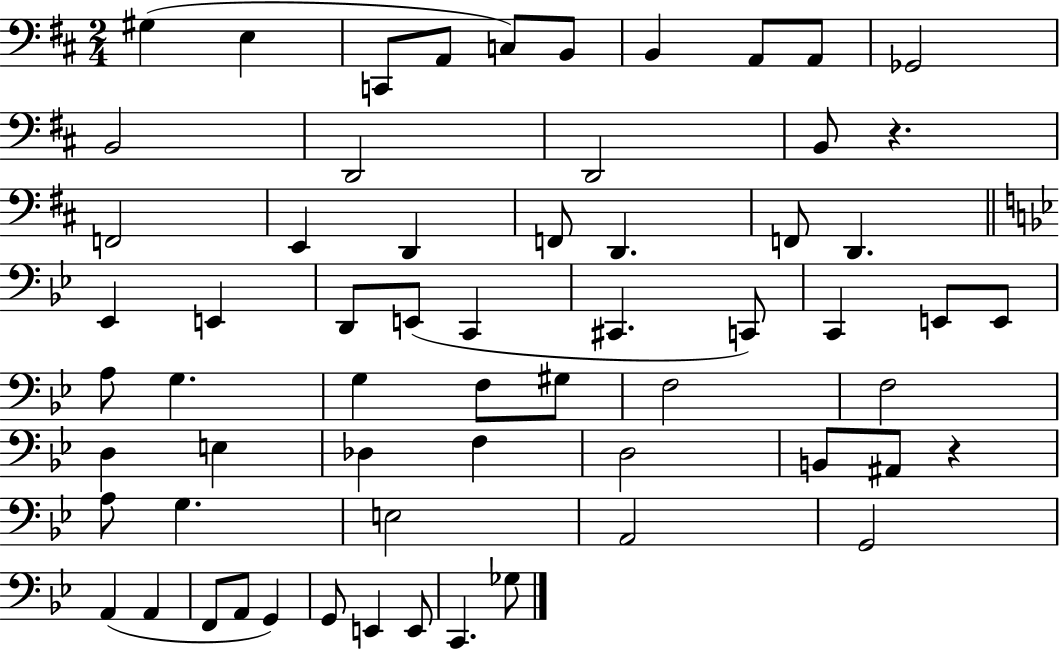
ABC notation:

X:1
T:
M:2/4
L:1/8
K:D clef=bass
(^G,2 E,2 | =C,, A,, =C,) B,, | B,,2 A,, A,, | _G,,4 |
B,,4 | D,,4 | D,,4 | B,, z3 |
=F,,4 | E,,2 D,,2 | =F,, D,,3 | =F,, D,,3 ||
K:Bb clef=bass
E,,2 =E,,2 | D,, (=E,, C,,2 | ^C,,3 =C,,) | C,,2 =E,, =E,, |
A, G,3 | G,2 F, ^G, | F,4 | F,4 |
D,2 =E,2 | _D,2 F,2 | D,4 | =B,, ^A,, z2 |
A, G,3 | =E,4 | A,,4 | G,,4 |
(A,,2 A,,2 | F,, A,, G,,2) | G,, =E,,2 =E,, | C,,3 _G, |]